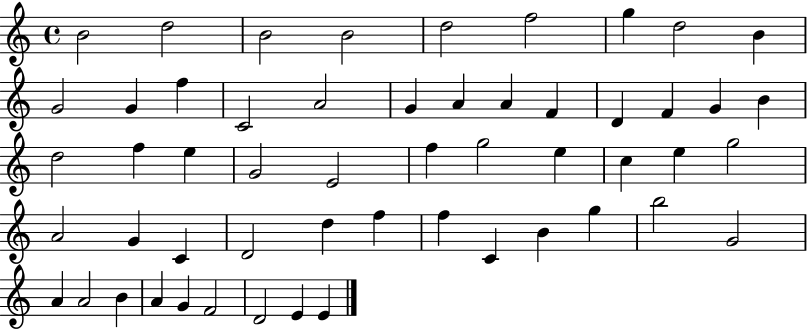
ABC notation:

X:1
T:
M:C
L:1/8
K:C
B4 d4 | B4 B4 | d4 f4 | g2 d4 B2 |
G4 G2 f2 | C4 A4 | G2 A2 A2 F2 | D2 F2 G2 B2 |
d4 f2 e2 | G4 E4 | f2 g4 e2 | c2 e2 g4 |
A4 G2 C2 | D4 d2 f2 | f2 C2 B2 g2 | b4 G4 |
A2 A4 B2 | A2 G2 F4 | D4 E2 E2 |]